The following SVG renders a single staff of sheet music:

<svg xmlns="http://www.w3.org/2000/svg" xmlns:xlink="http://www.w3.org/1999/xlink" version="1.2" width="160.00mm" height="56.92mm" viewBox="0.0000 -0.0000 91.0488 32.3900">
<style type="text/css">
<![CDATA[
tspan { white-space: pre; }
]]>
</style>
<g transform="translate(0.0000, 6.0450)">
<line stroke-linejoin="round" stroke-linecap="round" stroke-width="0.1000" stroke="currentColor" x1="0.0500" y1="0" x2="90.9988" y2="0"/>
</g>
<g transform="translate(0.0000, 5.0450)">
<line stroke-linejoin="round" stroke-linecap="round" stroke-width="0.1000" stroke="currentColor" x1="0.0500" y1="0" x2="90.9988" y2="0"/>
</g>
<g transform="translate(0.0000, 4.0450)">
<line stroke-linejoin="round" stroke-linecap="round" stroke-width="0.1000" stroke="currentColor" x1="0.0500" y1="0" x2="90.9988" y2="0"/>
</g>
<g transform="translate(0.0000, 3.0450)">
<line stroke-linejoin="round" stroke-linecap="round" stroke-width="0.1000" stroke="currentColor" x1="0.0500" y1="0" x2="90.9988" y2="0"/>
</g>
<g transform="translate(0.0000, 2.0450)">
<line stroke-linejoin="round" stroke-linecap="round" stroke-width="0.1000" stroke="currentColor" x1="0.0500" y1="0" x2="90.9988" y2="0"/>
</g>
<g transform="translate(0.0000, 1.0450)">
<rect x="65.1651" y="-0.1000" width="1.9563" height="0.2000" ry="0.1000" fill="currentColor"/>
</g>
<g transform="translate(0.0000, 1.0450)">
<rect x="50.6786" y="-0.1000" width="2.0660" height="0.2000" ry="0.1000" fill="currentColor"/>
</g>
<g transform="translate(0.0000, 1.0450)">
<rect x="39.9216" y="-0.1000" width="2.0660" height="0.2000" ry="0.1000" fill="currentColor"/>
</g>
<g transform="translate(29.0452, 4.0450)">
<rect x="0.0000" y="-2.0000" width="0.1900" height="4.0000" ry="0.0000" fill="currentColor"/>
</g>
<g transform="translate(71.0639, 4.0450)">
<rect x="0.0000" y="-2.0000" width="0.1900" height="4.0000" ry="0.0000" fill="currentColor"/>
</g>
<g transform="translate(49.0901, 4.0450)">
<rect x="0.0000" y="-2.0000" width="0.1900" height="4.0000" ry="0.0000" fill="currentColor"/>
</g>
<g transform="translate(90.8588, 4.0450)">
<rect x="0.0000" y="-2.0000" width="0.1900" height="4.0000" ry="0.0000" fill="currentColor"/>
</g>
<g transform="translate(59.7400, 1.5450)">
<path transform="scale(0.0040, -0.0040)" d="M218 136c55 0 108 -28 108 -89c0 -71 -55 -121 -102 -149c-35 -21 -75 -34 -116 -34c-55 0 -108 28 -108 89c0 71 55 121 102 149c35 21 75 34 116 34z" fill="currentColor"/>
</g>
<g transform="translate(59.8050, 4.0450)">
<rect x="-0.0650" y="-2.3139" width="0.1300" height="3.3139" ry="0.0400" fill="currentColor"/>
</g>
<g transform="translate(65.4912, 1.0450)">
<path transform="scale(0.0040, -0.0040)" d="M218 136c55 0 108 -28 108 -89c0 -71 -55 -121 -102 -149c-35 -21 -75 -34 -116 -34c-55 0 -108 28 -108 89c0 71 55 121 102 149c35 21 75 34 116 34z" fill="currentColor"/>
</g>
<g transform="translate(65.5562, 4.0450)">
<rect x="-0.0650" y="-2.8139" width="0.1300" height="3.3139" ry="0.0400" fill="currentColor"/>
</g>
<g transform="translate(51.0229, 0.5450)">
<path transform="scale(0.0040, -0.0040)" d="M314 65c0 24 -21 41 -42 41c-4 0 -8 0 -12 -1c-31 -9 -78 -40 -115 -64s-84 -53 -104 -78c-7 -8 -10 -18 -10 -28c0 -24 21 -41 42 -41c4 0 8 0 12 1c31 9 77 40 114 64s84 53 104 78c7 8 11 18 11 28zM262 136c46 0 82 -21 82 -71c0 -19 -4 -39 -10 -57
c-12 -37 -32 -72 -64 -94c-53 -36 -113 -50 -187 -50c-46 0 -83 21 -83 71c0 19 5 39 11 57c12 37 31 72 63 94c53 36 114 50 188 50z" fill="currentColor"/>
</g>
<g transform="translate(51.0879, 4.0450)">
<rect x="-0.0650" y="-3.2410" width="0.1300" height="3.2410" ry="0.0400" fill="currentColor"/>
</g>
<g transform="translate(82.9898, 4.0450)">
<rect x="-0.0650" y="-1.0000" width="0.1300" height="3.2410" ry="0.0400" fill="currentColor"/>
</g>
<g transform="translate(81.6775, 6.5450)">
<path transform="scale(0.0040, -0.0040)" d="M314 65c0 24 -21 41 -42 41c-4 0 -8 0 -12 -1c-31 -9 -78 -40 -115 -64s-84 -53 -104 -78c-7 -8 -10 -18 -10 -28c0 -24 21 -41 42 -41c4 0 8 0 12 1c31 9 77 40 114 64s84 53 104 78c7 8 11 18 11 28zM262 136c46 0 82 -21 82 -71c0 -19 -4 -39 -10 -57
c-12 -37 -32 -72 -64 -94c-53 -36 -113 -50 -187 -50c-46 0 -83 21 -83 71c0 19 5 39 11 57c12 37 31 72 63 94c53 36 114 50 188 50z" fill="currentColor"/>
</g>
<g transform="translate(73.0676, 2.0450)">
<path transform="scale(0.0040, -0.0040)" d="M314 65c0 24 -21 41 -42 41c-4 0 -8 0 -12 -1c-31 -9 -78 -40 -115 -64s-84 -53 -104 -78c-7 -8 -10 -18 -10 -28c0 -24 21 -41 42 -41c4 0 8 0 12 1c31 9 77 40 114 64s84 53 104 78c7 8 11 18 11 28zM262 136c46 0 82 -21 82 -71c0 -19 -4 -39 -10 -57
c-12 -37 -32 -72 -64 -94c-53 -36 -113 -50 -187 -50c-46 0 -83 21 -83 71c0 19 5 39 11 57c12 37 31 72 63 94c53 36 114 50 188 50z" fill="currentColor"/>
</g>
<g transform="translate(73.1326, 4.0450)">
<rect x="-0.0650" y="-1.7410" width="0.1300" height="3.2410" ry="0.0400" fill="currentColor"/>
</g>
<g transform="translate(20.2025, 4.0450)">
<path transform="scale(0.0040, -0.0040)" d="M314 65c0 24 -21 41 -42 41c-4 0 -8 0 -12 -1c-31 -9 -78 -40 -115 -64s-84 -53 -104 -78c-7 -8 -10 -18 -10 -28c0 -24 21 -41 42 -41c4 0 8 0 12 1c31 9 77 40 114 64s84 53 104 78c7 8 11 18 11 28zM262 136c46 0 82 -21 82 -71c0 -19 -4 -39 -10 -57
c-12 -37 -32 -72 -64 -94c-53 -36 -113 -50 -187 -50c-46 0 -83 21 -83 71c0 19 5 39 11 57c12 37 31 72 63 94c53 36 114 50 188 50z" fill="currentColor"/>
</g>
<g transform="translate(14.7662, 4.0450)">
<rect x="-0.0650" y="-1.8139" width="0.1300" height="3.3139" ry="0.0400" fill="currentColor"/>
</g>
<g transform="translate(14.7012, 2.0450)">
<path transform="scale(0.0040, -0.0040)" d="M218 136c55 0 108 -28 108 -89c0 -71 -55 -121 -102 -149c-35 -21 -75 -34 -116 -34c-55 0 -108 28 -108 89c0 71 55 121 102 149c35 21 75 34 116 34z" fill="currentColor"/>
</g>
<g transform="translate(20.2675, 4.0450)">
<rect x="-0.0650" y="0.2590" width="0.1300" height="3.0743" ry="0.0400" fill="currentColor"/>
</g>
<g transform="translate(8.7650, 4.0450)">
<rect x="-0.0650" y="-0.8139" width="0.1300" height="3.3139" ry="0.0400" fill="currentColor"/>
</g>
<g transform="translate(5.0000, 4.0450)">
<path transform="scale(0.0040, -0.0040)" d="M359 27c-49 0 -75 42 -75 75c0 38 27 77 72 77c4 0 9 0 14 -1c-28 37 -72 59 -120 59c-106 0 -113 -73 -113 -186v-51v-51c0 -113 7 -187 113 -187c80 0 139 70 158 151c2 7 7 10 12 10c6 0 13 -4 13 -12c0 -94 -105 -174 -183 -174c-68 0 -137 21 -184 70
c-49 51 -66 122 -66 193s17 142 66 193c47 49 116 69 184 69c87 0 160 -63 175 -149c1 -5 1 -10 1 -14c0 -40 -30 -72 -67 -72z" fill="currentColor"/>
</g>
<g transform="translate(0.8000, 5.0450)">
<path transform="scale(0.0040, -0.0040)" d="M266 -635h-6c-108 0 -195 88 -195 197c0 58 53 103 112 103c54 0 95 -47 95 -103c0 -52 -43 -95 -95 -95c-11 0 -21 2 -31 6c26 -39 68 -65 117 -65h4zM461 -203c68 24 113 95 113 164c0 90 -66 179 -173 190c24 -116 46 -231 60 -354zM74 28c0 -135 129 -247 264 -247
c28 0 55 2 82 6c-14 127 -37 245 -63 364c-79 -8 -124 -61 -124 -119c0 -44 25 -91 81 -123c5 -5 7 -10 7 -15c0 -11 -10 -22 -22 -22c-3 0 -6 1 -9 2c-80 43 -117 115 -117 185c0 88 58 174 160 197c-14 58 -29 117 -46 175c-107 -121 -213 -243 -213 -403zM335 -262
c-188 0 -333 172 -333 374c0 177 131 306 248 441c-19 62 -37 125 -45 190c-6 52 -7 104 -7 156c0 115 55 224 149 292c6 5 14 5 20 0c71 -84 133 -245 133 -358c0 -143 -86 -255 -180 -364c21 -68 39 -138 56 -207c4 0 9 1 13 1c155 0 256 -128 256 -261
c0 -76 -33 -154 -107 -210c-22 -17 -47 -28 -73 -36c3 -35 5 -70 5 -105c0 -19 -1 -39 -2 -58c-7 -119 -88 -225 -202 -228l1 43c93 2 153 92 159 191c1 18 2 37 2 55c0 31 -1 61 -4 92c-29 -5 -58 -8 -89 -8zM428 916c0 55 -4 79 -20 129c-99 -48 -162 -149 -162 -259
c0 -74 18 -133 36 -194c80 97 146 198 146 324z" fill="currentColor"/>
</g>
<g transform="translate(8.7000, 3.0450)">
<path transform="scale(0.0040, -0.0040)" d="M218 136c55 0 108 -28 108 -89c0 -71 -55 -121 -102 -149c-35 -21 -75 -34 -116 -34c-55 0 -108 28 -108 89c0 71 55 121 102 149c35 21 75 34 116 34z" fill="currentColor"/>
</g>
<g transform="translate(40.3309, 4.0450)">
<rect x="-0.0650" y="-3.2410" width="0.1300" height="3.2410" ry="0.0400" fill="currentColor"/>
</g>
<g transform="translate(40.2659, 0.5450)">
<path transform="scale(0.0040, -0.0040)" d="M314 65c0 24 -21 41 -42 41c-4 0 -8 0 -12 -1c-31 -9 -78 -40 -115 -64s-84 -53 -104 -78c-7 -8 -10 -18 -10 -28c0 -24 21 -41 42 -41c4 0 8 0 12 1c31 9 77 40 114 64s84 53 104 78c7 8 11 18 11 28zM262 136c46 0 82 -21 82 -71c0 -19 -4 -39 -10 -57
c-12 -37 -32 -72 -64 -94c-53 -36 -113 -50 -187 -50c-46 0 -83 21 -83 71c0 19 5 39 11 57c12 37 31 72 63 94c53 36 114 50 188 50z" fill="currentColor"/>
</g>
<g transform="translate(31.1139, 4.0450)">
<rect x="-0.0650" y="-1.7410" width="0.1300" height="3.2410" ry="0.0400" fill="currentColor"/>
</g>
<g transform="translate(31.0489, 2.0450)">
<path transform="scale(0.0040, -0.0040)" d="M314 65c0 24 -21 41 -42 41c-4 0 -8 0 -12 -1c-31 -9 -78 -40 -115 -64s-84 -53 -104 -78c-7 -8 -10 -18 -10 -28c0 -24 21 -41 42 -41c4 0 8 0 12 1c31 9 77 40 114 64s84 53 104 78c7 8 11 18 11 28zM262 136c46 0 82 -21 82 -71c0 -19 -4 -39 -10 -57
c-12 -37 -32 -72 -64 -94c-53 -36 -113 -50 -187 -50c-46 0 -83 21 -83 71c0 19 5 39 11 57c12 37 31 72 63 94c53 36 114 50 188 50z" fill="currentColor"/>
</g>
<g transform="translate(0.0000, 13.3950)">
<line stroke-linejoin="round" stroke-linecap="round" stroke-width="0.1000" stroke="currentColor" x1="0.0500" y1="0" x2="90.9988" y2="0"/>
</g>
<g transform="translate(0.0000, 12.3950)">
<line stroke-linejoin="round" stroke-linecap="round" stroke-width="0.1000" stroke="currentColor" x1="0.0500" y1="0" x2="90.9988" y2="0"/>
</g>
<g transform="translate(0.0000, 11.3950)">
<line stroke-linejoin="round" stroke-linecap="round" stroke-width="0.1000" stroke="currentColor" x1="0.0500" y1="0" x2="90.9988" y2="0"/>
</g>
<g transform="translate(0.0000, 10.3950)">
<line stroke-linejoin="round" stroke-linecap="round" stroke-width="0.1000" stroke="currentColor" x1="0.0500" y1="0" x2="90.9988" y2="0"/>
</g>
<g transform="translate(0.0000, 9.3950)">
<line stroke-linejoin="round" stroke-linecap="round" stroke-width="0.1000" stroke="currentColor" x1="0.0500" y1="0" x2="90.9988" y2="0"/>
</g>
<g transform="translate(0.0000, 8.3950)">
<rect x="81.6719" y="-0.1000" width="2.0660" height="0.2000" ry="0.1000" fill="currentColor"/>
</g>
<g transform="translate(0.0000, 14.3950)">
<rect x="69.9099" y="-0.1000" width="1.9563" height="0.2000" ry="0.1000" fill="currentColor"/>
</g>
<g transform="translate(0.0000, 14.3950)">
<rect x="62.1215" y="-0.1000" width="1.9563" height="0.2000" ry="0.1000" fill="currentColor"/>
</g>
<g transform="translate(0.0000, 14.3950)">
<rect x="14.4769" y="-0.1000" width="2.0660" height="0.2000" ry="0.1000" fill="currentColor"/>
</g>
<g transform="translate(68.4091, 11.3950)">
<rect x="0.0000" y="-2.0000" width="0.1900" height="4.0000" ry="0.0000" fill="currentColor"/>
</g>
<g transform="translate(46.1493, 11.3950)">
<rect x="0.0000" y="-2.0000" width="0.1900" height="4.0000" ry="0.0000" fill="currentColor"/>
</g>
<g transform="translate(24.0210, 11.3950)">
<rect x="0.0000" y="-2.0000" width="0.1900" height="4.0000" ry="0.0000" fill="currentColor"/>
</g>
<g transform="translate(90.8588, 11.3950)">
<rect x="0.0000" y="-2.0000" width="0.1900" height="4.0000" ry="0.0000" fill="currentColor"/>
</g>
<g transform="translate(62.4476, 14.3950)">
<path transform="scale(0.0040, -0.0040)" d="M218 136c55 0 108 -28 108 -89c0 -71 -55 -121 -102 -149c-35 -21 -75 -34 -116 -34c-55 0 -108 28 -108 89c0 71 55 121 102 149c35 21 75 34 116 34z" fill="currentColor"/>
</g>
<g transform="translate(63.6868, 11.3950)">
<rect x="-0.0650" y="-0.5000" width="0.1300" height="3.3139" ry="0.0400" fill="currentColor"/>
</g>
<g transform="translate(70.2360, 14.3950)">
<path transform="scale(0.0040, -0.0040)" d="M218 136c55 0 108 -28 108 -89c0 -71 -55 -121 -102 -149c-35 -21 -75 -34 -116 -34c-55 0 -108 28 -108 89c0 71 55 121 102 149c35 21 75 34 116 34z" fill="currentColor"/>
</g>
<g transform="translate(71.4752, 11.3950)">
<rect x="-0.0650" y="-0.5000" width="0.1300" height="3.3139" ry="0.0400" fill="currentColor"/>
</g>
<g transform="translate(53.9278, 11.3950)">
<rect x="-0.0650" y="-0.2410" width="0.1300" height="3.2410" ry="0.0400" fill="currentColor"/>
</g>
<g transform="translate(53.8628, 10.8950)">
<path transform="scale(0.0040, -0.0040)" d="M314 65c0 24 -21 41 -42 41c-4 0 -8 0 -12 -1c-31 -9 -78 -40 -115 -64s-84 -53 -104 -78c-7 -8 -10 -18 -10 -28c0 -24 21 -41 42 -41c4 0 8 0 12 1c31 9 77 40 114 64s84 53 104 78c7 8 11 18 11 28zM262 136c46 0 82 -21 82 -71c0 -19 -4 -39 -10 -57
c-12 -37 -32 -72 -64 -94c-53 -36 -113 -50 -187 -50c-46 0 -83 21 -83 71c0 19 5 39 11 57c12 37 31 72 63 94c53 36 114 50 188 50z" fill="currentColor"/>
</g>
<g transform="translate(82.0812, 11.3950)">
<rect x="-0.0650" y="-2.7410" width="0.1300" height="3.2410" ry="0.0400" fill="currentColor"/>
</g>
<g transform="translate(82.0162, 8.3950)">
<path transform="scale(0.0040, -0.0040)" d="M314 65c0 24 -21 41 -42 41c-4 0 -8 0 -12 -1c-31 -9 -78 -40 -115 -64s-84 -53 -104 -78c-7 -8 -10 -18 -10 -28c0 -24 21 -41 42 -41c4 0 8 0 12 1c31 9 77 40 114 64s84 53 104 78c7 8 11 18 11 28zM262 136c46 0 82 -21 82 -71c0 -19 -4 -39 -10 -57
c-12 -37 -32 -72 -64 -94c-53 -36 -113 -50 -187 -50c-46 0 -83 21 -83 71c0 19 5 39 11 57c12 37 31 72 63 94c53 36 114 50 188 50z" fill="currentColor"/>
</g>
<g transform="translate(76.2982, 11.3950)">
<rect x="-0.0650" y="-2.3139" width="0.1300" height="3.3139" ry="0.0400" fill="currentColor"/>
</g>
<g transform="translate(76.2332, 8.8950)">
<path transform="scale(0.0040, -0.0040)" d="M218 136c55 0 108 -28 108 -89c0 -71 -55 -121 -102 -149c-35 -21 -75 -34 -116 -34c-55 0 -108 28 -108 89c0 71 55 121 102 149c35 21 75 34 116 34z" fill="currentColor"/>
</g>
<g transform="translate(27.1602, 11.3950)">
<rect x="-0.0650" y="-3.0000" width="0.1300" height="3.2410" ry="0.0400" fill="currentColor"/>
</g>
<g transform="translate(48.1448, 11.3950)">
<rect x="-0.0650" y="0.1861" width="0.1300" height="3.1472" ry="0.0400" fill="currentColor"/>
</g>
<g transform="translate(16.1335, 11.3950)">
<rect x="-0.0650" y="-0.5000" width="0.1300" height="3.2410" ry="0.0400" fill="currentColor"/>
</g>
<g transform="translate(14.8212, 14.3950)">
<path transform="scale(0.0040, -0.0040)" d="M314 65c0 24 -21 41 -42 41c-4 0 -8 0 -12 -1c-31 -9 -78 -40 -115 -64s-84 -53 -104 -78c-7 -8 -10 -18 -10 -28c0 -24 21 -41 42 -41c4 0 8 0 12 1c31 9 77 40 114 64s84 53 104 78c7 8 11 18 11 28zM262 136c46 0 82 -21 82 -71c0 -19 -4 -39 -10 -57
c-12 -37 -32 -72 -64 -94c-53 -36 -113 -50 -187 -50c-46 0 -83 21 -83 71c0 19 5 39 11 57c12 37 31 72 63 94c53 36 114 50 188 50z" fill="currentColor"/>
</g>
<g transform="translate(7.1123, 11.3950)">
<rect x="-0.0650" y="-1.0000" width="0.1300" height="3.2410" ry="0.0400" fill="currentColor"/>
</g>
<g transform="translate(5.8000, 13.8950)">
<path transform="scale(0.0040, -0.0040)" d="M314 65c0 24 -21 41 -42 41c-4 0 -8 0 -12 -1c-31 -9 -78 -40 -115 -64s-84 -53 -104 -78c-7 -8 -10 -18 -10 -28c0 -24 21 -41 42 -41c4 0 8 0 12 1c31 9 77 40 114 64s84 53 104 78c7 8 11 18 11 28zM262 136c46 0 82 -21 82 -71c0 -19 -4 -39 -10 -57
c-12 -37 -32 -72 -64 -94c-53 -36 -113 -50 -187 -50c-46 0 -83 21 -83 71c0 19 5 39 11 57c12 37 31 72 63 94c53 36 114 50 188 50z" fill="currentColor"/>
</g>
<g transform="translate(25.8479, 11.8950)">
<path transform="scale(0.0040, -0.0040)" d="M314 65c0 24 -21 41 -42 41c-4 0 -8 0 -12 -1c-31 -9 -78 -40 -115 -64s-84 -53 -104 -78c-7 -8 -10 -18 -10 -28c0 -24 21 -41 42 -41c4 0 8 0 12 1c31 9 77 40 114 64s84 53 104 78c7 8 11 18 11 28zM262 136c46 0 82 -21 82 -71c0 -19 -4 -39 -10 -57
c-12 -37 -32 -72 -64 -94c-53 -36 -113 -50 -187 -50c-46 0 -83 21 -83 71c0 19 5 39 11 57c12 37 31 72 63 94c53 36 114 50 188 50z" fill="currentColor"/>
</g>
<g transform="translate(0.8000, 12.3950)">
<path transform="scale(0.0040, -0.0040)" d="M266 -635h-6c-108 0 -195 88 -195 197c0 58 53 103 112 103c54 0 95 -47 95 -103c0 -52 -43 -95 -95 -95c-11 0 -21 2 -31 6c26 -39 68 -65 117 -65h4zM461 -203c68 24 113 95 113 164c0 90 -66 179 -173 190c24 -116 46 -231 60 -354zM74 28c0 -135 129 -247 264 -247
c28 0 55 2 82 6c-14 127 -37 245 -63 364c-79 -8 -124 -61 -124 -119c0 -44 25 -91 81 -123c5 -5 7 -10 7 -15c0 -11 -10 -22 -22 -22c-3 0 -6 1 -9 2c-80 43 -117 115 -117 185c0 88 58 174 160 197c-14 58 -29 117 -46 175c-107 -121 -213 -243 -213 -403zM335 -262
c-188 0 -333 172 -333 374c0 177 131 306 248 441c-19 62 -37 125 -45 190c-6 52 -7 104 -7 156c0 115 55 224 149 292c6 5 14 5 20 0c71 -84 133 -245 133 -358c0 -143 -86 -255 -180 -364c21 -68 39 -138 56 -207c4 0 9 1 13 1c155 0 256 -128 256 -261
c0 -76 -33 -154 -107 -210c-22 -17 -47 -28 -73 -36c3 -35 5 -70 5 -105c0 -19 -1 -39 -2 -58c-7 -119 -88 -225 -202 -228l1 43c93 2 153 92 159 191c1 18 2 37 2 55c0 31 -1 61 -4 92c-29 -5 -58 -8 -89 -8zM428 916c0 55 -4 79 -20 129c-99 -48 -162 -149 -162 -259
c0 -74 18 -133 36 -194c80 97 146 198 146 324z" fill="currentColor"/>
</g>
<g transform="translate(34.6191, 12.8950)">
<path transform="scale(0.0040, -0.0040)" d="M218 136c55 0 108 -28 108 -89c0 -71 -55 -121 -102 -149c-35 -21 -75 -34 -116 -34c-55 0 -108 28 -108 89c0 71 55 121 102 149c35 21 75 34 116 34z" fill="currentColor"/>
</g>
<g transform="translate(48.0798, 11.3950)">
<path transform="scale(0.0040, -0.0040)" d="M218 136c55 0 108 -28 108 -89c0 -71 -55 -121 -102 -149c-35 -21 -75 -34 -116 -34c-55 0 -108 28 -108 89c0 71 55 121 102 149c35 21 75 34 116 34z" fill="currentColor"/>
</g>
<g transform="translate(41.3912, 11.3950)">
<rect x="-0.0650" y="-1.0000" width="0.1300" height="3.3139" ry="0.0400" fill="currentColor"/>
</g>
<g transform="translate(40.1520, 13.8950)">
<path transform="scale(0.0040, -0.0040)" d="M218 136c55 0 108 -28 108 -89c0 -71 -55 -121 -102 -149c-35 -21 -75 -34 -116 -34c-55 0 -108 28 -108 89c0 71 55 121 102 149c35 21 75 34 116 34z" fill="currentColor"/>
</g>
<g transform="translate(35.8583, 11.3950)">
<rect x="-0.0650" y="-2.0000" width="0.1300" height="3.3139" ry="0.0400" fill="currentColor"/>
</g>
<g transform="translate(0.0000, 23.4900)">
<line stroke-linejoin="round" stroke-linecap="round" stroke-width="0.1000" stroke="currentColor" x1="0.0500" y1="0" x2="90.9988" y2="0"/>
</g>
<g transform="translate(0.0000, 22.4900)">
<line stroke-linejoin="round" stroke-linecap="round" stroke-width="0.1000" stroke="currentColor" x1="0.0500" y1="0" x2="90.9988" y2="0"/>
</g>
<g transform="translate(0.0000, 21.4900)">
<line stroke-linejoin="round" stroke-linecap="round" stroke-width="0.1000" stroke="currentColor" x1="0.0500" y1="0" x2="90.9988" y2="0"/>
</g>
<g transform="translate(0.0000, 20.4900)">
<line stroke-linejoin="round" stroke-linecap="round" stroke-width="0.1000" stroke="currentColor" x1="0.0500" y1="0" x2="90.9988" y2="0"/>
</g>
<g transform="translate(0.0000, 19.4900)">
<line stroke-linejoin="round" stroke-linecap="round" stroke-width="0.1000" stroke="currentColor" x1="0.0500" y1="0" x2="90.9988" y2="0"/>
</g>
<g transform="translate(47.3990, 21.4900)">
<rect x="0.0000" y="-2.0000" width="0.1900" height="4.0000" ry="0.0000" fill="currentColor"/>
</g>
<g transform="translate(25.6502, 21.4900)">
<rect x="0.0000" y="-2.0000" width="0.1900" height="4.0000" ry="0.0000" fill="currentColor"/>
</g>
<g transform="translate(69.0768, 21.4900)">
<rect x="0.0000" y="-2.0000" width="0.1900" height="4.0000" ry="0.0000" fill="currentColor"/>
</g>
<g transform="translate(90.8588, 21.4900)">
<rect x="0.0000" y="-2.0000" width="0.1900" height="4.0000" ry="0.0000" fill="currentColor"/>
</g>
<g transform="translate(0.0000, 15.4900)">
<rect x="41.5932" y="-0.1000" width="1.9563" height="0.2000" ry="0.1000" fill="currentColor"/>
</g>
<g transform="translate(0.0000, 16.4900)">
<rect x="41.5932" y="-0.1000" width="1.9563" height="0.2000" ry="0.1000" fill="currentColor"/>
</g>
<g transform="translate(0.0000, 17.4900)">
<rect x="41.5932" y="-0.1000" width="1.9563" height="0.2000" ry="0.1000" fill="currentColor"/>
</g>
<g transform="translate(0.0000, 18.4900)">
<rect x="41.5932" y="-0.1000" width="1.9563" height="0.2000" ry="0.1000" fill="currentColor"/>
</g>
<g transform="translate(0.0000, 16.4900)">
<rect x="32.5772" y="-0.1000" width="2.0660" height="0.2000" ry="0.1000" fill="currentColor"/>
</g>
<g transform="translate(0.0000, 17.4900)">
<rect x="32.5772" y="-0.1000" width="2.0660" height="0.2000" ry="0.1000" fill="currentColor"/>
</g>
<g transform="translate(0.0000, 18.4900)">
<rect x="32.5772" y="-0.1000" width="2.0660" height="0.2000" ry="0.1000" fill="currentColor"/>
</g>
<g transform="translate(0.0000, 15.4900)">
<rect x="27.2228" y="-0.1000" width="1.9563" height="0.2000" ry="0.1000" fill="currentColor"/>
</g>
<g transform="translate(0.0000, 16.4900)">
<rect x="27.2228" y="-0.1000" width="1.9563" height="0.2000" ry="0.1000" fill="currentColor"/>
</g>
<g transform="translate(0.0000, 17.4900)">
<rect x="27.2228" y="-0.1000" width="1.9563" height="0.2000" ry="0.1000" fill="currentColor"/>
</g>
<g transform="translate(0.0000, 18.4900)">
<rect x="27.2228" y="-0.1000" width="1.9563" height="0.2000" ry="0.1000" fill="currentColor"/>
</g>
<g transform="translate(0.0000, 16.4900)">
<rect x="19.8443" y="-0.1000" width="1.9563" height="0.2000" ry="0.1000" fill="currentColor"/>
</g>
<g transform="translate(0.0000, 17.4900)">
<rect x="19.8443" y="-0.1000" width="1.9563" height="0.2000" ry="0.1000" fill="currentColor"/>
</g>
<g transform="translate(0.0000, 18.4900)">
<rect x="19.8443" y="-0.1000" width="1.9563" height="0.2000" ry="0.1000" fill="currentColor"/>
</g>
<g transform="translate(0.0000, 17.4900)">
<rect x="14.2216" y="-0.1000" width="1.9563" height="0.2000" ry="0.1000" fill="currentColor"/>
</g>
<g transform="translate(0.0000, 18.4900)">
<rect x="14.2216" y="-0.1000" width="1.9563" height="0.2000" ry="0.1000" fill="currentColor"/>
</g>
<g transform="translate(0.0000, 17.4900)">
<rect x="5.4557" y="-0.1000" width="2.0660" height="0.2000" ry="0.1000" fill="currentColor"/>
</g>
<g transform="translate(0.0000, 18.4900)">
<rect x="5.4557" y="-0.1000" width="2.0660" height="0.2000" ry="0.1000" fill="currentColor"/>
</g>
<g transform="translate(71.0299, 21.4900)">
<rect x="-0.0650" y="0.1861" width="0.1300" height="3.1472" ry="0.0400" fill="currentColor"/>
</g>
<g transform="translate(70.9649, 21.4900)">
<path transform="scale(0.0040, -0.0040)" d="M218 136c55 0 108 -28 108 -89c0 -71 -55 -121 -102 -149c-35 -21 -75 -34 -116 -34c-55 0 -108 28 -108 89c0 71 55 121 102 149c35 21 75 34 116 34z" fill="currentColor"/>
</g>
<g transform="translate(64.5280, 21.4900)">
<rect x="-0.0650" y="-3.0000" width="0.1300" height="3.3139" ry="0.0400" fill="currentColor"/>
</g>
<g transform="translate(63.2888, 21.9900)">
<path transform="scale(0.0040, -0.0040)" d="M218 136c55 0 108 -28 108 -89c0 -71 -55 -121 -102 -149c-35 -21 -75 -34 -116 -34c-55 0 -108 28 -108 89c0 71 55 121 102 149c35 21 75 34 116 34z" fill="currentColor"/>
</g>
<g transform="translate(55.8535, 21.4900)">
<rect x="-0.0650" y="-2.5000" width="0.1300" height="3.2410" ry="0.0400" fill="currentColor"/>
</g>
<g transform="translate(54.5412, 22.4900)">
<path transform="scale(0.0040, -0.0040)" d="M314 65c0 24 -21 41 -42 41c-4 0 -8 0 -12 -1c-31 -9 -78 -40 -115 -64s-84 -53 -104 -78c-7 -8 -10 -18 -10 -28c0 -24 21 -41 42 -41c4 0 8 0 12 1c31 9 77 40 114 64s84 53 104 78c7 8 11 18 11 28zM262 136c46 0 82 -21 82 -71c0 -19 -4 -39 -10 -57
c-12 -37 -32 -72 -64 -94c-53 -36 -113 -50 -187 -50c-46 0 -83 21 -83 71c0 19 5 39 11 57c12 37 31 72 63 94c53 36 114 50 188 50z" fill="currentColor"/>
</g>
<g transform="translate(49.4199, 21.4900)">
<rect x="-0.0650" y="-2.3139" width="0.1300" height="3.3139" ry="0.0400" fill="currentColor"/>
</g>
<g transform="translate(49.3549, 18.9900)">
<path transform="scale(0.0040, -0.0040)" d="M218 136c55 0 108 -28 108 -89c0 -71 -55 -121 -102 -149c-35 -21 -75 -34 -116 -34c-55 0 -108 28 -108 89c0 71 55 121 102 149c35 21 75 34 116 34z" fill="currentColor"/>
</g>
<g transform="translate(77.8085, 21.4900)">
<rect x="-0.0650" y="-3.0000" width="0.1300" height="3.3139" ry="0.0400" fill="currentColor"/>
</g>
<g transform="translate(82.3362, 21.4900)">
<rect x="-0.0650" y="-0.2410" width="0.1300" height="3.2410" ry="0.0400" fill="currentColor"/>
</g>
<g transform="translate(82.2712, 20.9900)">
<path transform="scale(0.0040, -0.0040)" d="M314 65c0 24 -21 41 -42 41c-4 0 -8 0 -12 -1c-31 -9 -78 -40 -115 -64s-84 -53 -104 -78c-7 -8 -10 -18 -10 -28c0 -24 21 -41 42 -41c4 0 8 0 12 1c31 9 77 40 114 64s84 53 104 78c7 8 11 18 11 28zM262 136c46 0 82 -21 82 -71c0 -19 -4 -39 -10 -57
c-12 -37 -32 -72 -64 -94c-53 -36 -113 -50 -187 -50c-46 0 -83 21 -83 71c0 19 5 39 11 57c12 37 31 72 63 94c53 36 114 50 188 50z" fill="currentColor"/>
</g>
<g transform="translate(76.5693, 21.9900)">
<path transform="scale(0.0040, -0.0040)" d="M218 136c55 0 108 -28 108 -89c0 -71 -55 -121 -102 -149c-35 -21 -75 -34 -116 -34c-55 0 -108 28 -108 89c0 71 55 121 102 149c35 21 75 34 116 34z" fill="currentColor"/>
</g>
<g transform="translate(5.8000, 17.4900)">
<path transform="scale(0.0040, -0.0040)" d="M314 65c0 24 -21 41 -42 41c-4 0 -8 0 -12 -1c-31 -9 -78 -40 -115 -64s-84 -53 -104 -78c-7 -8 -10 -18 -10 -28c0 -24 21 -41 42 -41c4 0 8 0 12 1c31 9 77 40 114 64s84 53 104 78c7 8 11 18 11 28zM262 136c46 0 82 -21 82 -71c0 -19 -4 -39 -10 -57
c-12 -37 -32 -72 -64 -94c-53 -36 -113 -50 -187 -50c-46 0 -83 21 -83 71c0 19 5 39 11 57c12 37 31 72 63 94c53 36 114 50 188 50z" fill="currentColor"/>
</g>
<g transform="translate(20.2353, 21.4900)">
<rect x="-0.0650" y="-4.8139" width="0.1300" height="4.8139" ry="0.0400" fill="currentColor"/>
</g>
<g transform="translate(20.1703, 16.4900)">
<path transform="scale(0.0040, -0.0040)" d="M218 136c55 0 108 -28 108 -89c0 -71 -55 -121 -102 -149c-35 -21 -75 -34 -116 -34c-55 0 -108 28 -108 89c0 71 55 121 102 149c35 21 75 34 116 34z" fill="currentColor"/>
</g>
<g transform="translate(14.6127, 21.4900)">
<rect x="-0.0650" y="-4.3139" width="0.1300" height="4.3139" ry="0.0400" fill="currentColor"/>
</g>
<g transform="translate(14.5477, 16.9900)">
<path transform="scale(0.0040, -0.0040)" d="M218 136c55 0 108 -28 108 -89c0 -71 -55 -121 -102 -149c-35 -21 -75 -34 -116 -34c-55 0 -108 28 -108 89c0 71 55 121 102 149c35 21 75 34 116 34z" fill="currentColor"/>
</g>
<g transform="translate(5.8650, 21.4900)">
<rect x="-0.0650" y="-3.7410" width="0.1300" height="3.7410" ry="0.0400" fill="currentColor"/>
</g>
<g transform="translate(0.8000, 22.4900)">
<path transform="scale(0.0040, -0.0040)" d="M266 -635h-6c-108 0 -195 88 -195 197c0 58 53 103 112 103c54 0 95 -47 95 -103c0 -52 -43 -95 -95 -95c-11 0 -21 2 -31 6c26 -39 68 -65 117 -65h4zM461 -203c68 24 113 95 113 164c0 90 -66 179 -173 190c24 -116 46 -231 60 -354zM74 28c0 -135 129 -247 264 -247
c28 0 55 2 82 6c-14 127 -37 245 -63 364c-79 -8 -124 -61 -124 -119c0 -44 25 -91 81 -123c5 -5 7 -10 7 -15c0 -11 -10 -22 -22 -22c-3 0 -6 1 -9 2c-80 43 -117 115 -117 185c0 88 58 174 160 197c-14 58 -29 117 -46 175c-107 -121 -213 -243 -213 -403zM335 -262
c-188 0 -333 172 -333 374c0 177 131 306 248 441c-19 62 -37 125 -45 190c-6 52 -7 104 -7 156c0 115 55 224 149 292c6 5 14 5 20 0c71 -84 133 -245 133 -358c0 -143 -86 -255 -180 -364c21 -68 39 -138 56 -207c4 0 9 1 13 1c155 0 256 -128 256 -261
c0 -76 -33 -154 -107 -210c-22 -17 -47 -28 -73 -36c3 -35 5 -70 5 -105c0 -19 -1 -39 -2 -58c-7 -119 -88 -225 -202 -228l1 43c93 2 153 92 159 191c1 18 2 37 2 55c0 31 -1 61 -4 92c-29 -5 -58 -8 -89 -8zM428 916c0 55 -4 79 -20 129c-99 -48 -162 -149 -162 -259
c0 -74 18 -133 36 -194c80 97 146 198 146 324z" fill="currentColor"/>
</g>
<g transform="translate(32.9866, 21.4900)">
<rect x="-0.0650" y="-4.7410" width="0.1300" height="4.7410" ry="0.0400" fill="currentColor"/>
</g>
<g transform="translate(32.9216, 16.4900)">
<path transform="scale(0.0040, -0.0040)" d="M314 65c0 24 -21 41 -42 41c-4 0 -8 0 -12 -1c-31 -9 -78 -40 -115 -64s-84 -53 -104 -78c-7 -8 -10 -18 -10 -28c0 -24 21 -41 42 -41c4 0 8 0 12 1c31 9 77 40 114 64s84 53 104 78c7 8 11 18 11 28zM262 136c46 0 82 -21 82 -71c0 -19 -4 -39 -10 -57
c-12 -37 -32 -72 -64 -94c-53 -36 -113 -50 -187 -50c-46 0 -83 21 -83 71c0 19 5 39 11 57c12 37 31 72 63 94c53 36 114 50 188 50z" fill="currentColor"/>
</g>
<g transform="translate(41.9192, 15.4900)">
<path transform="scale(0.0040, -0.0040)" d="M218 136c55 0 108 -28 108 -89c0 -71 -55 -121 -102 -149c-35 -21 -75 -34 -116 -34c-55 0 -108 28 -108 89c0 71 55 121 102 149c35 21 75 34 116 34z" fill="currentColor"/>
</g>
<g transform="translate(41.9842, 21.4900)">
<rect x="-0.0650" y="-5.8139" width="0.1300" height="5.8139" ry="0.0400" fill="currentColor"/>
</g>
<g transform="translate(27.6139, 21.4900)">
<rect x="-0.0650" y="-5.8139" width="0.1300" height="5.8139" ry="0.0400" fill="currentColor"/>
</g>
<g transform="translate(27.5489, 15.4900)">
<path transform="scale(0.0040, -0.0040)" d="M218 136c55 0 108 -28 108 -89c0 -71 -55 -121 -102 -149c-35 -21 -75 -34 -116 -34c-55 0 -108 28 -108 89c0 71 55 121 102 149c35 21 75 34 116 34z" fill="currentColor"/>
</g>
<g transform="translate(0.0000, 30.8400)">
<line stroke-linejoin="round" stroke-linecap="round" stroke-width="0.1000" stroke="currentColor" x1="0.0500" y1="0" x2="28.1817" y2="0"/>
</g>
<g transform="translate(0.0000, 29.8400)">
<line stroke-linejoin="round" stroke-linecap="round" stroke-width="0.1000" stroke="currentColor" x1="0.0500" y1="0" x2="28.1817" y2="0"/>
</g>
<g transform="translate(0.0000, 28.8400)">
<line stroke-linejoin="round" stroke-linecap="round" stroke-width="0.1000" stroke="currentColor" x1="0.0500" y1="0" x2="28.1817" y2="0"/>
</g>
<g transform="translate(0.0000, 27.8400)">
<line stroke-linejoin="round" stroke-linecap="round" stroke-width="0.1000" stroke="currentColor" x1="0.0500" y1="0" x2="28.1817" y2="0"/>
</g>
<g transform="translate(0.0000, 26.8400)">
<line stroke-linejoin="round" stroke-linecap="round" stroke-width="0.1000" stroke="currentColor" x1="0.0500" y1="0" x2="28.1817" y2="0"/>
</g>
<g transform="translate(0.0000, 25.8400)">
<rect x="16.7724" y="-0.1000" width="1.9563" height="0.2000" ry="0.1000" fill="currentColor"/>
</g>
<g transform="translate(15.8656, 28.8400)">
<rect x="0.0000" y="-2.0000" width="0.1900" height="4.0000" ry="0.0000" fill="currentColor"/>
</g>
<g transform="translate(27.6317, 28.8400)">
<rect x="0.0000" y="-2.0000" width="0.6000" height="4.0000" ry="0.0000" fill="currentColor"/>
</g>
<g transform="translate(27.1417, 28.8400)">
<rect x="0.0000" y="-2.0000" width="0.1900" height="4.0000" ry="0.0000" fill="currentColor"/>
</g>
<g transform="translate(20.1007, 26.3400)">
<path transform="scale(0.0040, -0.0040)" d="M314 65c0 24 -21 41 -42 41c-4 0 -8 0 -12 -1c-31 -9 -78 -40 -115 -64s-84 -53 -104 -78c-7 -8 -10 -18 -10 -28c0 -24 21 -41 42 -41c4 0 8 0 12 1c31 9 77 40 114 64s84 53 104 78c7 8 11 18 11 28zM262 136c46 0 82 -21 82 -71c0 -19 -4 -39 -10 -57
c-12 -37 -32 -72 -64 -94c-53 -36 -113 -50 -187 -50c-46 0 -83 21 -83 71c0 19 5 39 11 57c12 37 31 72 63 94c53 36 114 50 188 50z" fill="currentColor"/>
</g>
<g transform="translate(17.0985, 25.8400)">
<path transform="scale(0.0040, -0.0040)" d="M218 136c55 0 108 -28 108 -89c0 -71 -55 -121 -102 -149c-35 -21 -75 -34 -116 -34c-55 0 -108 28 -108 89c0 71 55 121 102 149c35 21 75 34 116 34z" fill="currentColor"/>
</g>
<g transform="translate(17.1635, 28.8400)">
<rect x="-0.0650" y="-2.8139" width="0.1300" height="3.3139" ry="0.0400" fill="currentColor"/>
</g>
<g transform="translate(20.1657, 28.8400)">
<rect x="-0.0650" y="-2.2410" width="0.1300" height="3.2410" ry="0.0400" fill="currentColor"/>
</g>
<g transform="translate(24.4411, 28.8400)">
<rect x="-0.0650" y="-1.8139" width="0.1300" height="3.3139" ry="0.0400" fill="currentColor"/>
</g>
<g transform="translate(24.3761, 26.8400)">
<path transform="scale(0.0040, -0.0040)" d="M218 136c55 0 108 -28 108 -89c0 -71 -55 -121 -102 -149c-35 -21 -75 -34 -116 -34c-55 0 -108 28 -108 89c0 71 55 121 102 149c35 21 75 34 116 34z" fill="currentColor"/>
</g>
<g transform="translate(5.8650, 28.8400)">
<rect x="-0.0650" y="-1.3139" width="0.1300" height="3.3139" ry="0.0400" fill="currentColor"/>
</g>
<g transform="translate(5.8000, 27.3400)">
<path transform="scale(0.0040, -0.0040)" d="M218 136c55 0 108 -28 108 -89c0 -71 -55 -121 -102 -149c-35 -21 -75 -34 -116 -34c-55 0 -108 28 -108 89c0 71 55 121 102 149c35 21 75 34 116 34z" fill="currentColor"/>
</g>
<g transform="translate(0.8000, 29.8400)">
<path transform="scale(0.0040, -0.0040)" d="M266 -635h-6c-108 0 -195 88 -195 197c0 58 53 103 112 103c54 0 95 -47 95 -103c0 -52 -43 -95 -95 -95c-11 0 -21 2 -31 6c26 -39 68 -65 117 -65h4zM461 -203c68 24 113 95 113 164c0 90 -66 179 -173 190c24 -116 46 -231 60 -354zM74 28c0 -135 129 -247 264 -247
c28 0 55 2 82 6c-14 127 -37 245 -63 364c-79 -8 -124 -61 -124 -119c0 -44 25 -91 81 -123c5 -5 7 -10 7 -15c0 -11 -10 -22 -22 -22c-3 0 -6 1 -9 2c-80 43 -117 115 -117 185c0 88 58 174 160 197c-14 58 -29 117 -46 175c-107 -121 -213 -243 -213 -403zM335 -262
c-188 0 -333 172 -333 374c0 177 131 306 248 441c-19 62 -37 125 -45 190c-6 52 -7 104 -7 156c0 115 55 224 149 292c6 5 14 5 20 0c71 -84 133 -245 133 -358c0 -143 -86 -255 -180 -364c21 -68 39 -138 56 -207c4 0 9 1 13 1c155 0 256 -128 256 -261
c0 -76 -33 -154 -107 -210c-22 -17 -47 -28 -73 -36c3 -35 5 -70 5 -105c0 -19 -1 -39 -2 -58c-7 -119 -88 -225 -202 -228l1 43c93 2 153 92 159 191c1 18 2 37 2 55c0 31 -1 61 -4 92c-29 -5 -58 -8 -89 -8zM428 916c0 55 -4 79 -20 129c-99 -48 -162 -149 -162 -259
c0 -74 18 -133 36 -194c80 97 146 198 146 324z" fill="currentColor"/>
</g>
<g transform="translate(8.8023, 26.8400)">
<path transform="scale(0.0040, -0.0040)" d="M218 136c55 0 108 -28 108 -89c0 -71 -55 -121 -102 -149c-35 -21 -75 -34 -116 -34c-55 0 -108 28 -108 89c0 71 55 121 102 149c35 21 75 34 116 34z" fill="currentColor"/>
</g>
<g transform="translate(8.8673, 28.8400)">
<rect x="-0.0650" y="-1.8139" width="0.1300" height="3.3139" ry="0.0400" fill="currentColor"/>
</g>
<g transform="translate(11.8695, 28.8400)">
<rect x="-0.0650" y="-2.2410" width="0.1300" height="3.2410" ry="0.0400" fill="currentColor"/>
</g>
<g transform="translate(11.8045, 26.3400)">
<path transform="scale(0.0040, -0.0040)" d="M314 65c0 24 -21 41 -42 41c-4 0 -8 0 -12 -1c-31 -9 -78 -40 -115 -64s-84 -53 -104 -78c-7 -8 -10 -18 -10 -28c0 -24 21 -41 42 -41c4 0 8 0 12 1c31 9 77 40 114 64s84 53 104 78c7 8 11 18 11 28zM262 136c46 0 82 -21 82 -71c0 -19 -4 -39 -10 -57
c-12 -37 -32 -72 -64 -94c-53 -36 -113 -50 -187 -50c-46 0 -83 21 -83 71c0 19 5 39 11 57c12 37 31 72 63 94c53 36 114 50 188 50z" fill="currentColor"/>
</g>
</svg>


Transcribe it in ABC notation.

X:1
T:
M:C
L:1/8
K:C
d2 f2 B4 | f4 b4 | b4 g2 a2 | f4 D4 |
D4 C4 | A4 F2 D2 | B2 c4 C2 | C2 g2 a4 |
c'4 d'2 e'2 | g'2 e'4 g'2 | g2 G4 A2 | B2 A2 c4 |
e2 f2 g4 | a2 g4 f2 |]